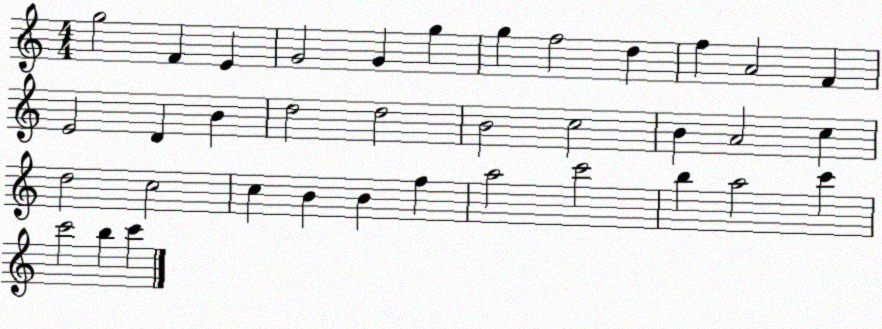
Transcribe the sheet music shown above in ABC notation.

X:1
T:
M:4/4
L:1/8
K:C
g4 F2 E2 | G4 G2 g2 | g2 f4 d2 | f2 A4 F2 |
E4 D2 B2 | d4 d4 | B4 c4 | B2 A4 c2 |
d4 c4 | c2 B2 B2 f2 | a4 c'4 | b2 a4 c'2 |
c'4 b2 c'2 |]